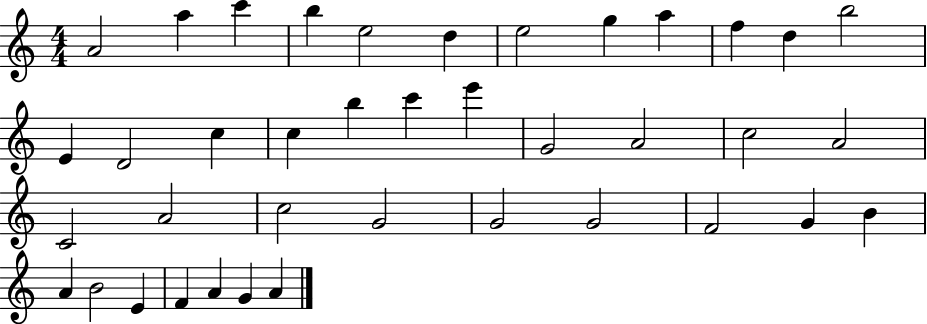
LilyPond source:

{
  \clef treble
  \numericTimeSignature
  \time 4/4
  \key c \major
  a'2 a''4 c'''4 | b''4 e''2 d''4 | e''2 g''4 a''4 | f''4 d''4 b''2 | \break e'4 d'2 c''4 | c''4 b''4 c'''4 e'''4 | g'2 a'2 | c''2 a'2 | \break c'2 a'2 | c''2 g'2 | g'2 g'2 | f'2 g'4 b'4 | \break a'4 b'2 e'4 | f'4 a'4 g'4 a'4 | \bar "|."
}